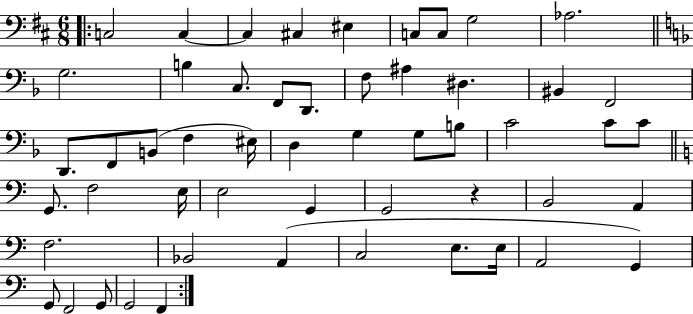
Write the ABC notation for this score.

X:1
T:
M:6/8
L:1/8
K:D clef=bass
|: =C,4 =C,2- | =C,2 ^C,2 ^E,2 | =C, =C, G,4 | _A,6 ||
K:Dm clef=bass
G,6 | =B,2 C,3/2 F,, D,,3/2 | F, ^A,2 ^D,3 | ^B,,2 F,,4 |
D,,3/2 F,, (=B,, F,2 ^E,/2) | D,2 G,2 G, =B, | C4 C C ||
K:C clef=bass
G,,3/2 F,4 E,/2 | E,4 G,,2 | G,,4 z2 | B,,4 A,,2 |
F,6 | _B,,4 (A,,2 | C,4 E,3/2 E,/2 | A,,4 G,,2) |
G,, F,,4 G,, | G,,4 F,,2 :|